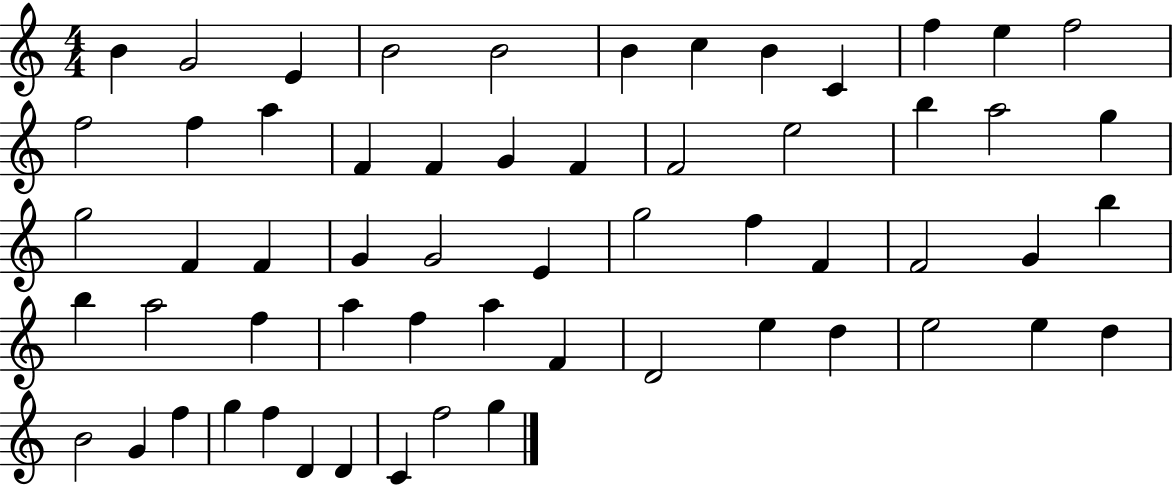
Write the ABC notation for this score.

X:1
T:
M:4/4
L:1/8
K:C
B2 G4 E2 | B4 B4 | B2 c2 B2 C2 | f2 e2 f4 |
f4 f2 a2 | F2 F2 G2 F2 | F4 e4 | b2 a4 g2 |
g4 F2 F2 | G2 G4 E2 | g4 f2 F2 | F4 G2 b2 |
b2 a4 f2 | a2 f2 a2 F2 | D4 e2 d2 | e4 e2 d2 |
B4 G2 f2 | g2 f2 D2 D2 | C2 f4 g2 |]